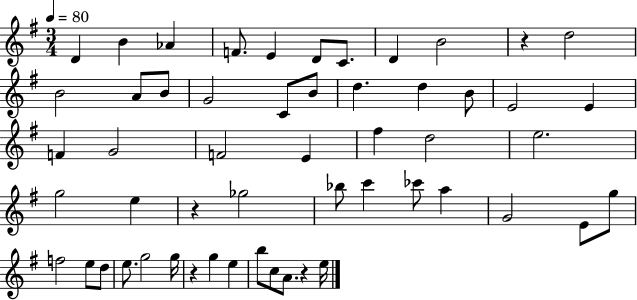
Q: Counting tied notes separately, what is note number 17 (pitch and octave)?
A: D5